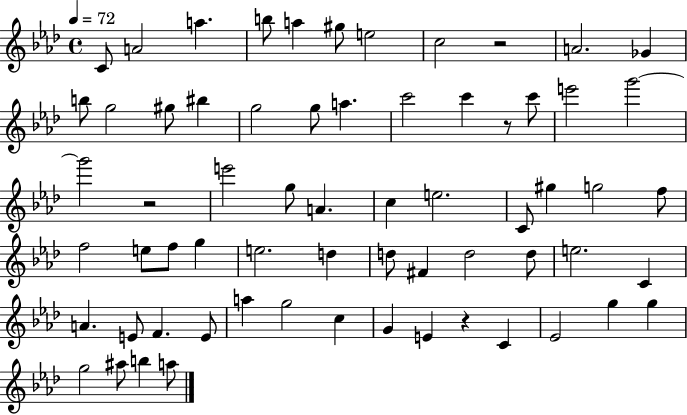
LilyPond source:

{
  \clef treble
  \time 4/4
  \defaultTimeSignature
  \key aes \major
  \tempo 4 = 72
  c'8 a'2 a''4. | b''8 a''4 gis''8 e''2 | c''2 r2 | a'2. ges'4 | \break b''8 g''2 gis''8 bis''4 | g''2 g''8 a''4. | c'''2 c'''4 r8 c'''8 | e'''2 g'''2~ | \break g'''2 r2 | e'''2 g''8 a'4. | c''4 e''2. | c'8 gis''4 g''2 f''8 | \break f''2 e''8 f''8 g''4 | e''2. d''4 | d''8 fis'4 d''2 d''8 | e''2. c'4 | \break a'4. e'8 f'4. e'8 | a''4 g''2 c''4 | g'4 e'4 r4 c'4 | ees'2 g''4 g''4 | \break g''2 ais''8 b''4 a''8 | \bar "|."
}